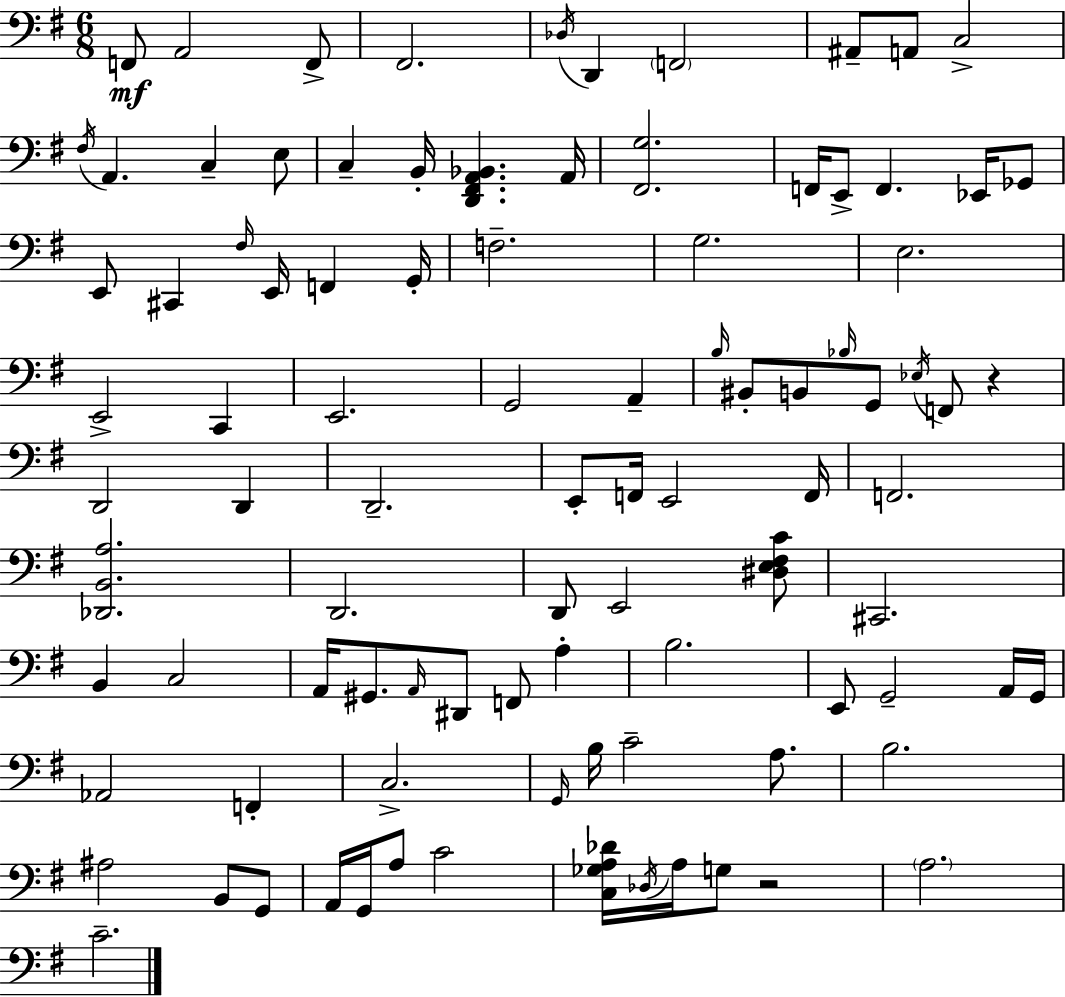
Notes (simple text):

F2/e A2/h F2/e F#2/h. {Db3/s} D2/q F2/h A#2/e A2/e C3/h {F#3/s} A2/q. C3/q E3/e C3/q B2/s [D2,F#2,A2,Bb2]/q. A2/s [F#2,G3]/h. F2/s E2/e F2/q. Eb2/s Gb2/e E2/e C#2/q {F#3/s} E2/s F2/q G2/s F3/h. G3/h. E3/h. E2/h C2/q E2/h. G2/h A2/q {B3/s} B#2/e B2/e {Bb3/s} G2/e {Eb3/s} F2/e R/q D2/h D2/q D2/h. E2/e F2/s E2/h F2/s F2/h. [Db2,B2,A3]/h. D2/h. D2/e E2/h [D#3,E3,F#3,C4]/e C#2/h. B2/q C3/h A2/s G#2/e. {A2/s} D#2/e F2/e A3/q B3/h. E2/e G2/h A2/s G2/s Ab2/h F2/q C3/h. {G2/s} B3/s C4/h A3/e. B3/h. A#3/h B2/e G2/e A2/s G2/s A3/e C4/h [C3,Gb3,A3,Db4]/s {Db3/s} A3/s G3/e R/h A3/h. C4/h.